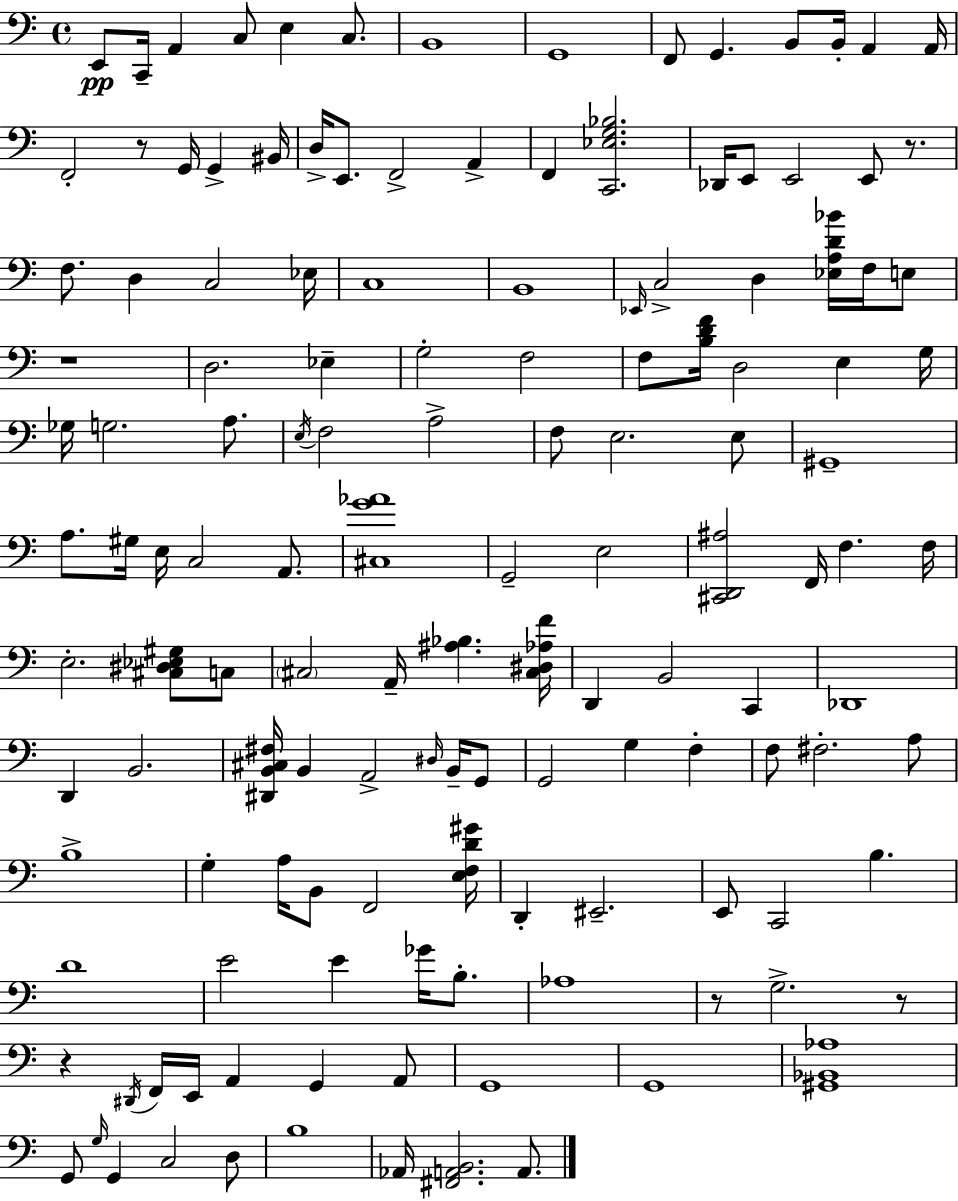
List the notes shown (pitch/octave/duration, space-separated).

E2/e C2/s A2/q C3/e E3/q C3/e. B2/w G2/w F2/e G2/q. B2/e B2/s A2/q A2/s F2/h R/e G2/s G2/q B#2/s D3/s E2/e. F2/h A2/q F2/q [C2,Eb3,G3,Bb3]/h. Db2/s E2/e E2/h E2/e R/e. F3/e. D3/q C3/h Eb3/s C3/w B2/w {Eb2/s} C3/h D3/q [Eb3,A3,D4,Bb4]/s F3/s E3/e R/w D3/h. Eb3/q G3/h F3/h F3/e [B3,D4,F4]/s D3/h E3/q G3/s Gb3/s G3/h. A3/e. {E3/s} F3/h A3/h F3/e E3/h. E3/e G#2/w A3/e. G#3/s E3/s C3/h A2/e. [C#3,G4,Ab4]/w G2/h E3/h [C#2,D2,A#3]/h F2/s F3/q. F3/s E3/h. [C#3,D#3,Eb3,G#3]/e C3/e C#3/h A2/s [A#3,Bb3]/q. [C#3,D#3,Ab3,F4]/s D2/q B2/h C2/q Db2/w D2/q B2/h. [D#2,B2,C#3,F#3]/s B2/q A2/h {D#3/s} B2/s G2/e G2/h G3/q F3/q F3/e F#3/h. A3/e B3/w G3/q A3/s B2/e F2/h [E3,F3,D4,G#4]/s D2/q E#2/h. E2/e C2/h B3/q. D4/w E4/h E4/q Gb4/s B3/e. Ab3/w R/e G3/h. R/e R/q {D#2/s} F2/s E2/s A2/q G2/q A2/e G2/w G2/w [G#2,Bb2,Ab3]/w G2/e {G3/s} G2/q C3/h D3/e B3/w Ab2/s [F#2,A2,B2]/h. A2/e.